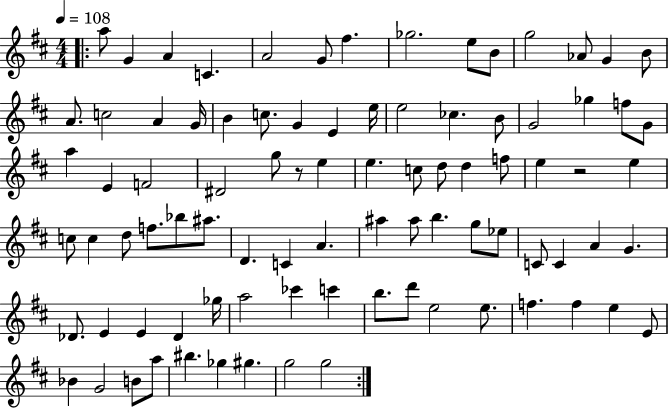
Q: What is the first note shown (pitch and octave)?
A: A5